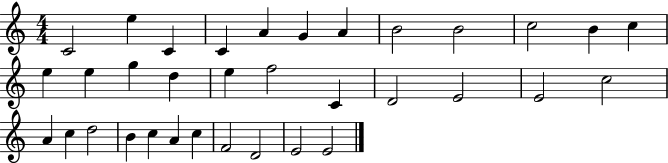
{
  \clef treble
  \numericTimeSignature
  \time 4/4
  \key c \major
  c'2 e''4 c'4 | c'4 a'4 g'4 a'4 | b'2 b'2 | c''2 b'4 c''4 | \break e''4 e''4 g''4 d''4 | e''4 f''2 c'4 | d'2 e'2 | e'2 c''2 | \break a'4 c''4 d''2 | b'4 c''4 a'4 c''4 | f'2 d'2 | e'2 e'2 | \break \bar "|."
}